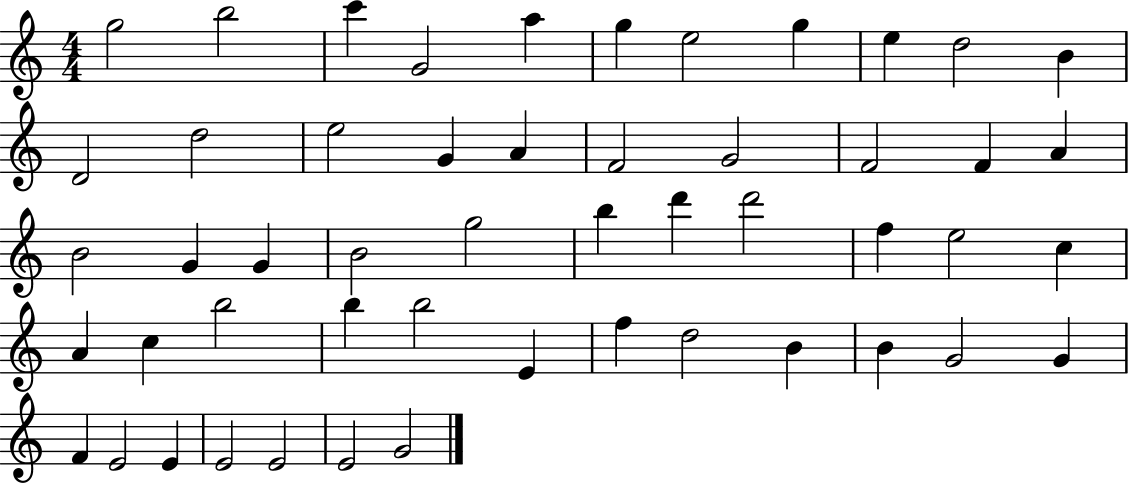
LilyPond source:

{
  \clef treble
  \numericTimeSignature
  \time 4/4
  \key c \major
  g''2 b''2 | c'''4 g'2 a''4 | g''4 e''2 g''4 | e''4 d''2 b'4 | \break d'2 d''2 | e''2 g'4 a'4 | f'2 g'2 | f'2 f'4 a'4 | \break b'2 g'4 g'4 | b'2 g''2 | b''4 d'''4 d'''2 | f''4 e''2 c''4 | \break a'4 c''4 b''2 | b''4 b''2 e'4 | f''4 d''2 b'4 | b'4 g'2 g'4 | \break f'4 e'2 e'4 | e'2 e'2 | e'2 g'2 | \bar "|."
}